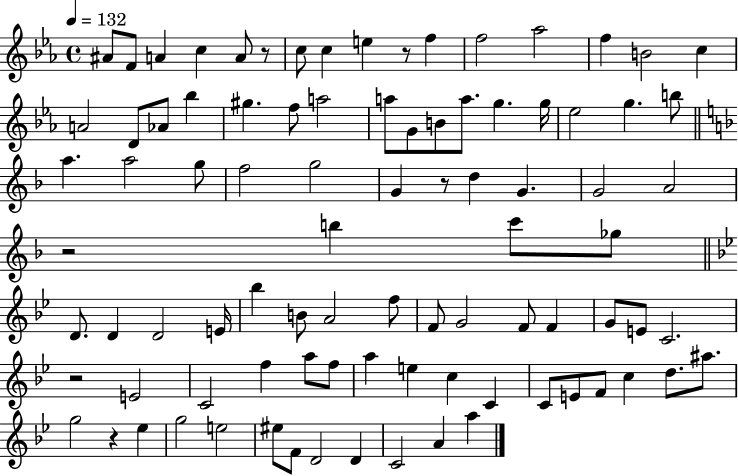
X:1
T:
M:C
L:1/8
Q:1/4=132
K:Eb
^A F =A2 c2 =A z | c c2 =e2 z f2 | f4 a4 | f2 =B4 c2 |
=A4 D _A b2 | ^g3 f =a4 | =a G =B =a3/2 g3 g/2 | e4 g3 =b ||
K:Dm
a3 a4 g | f4 g4 | G2 z d2 G3 | G4 A4 |
z4 =b2 c' _g ||
K:Bb
D3/2 D2 D4 =E/2 | b2 =B A4 f | F G4 F F2 | G =E C6 |
z4 =E4 | C4 f2 a f | a2 =e2 c2 C2 | C =E F c2 d3/2 ^a3/2 |
g4 z2 e2 | g4 =e4 | ^e F D4 D2 | C4 A2 a2 |]